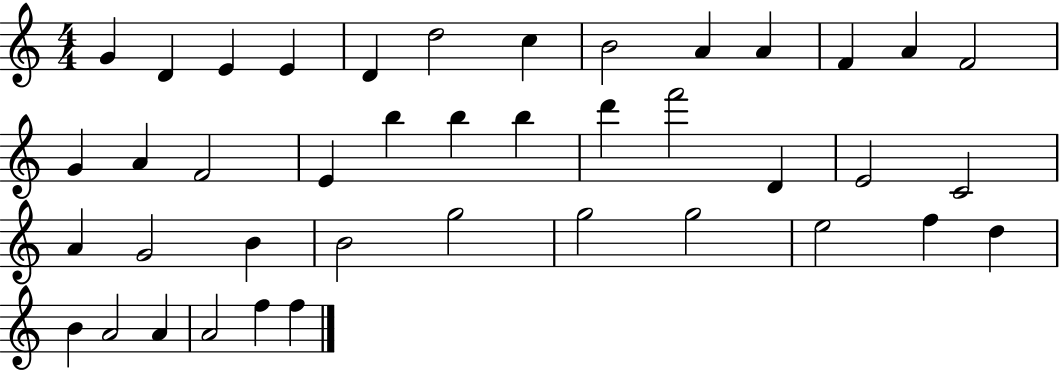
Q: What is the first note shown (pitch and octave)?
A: G4